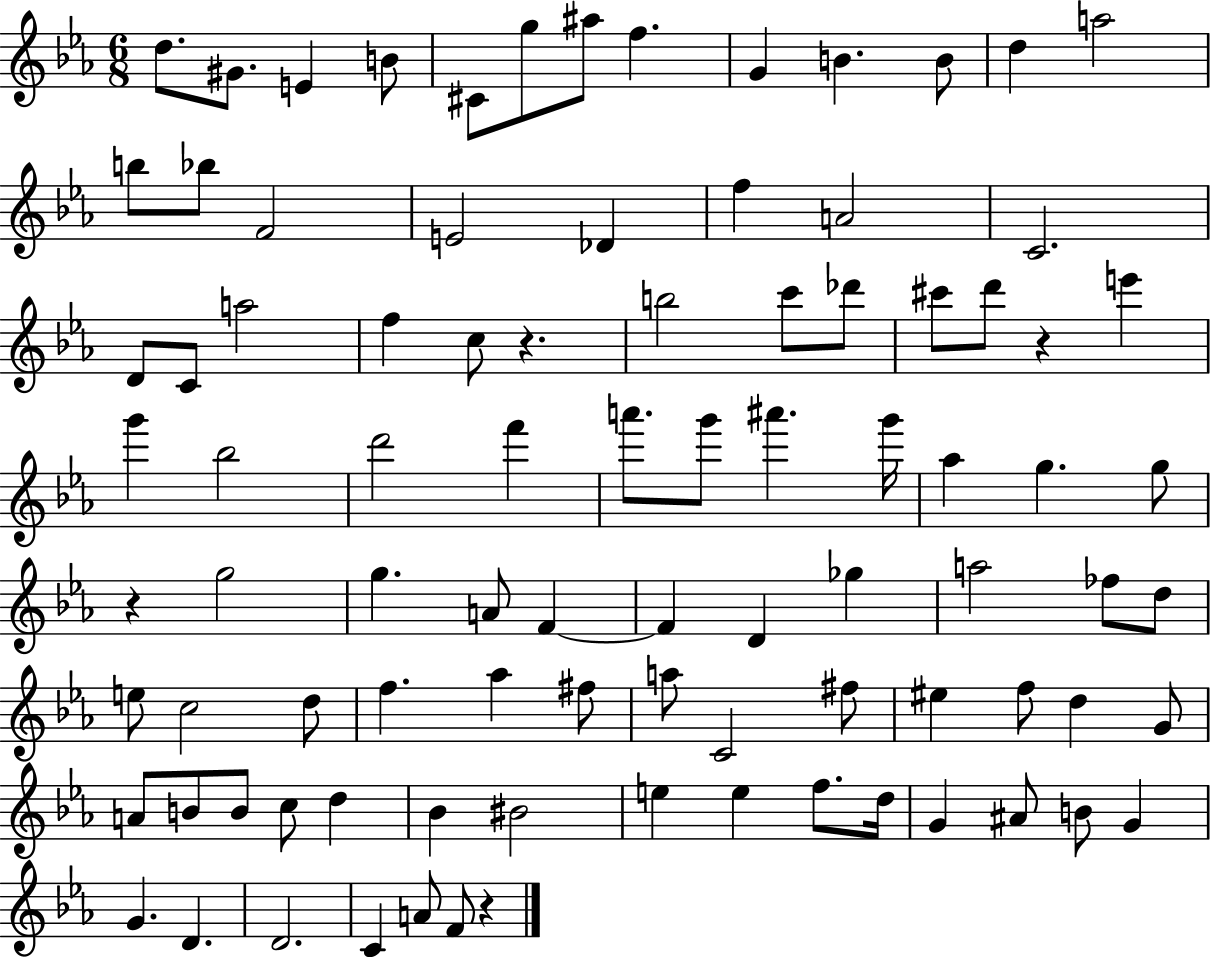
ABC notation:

X:1
T:
M:6/8
L:1/8
K:Eb
d3/2 ^G3/2 =E2 =B | ^C g ^a f3 | G2 =B3 =B | d2 =a4 |
=b _b F4 | =E4 _D2 | f2 =A4 | C6 |
D C =a4 | f2 c z3 | =b4 c' _d' | ^c' d' z2 =e'2 |
g'2 b4 | d'4 f'2 | =a'3/2 g' ^a'3 g'/2 | a2 g3 g |
z2 g4 | g3 =A F2- | F2 D2 _g2 | =a4 _f d |
=e c4 d | f3 a2 ^f | =a C4 ^f | ^e2 f d2 G |
=A =B =B c d2 | B2 ^B4 | =e2 =e2 f3/2 d/2 | G2 ^A =B G2 |
G3 D3 | D6 | C2 =A F z2 |]